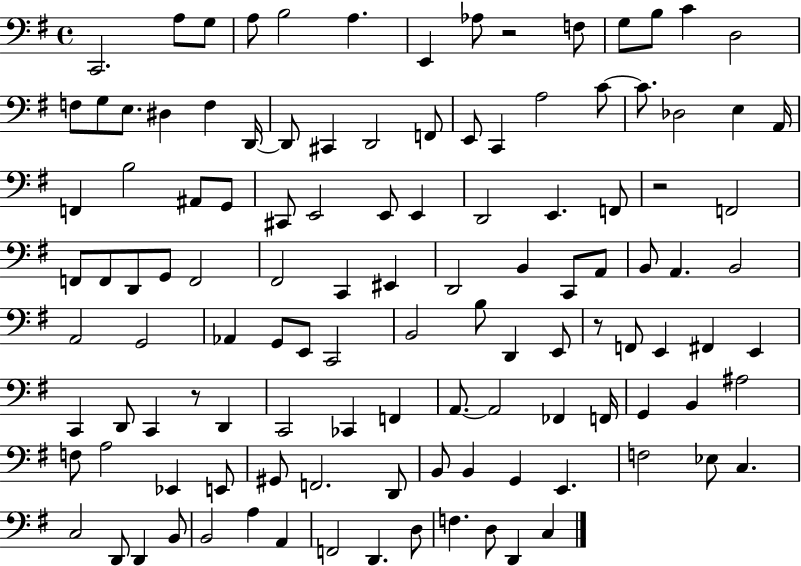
{
  \clef bass
  \time 4/4
  \defaultTimeSignature
  \key g \major
  c,2. a8 g8 | a8 b2 a4. | e,4 aes8 r2 f8 | g8 b8 c'4 d2 | \break f8 g8 e8. dis4 f4 d,16~ | d,8 cis,4 d,2 f,8 | e,8 c,4 a2 c'8~ | c'8. des2 e4 a,16 | \break f,4 b2 ais,8 g,8 | cis,8 e,2 e,8 e,4 | d,2 e,4. f,8 | r2 f,2 | \break f,8 f,8 d,8 g,8 f,2 | fis,2 c,4 eis,4 | d,2 b,4 c,8 a,8 | b,8 a,4. b,2 | \break a,2 g,2 | aes,4 g,8 e,8 c,2 | b,2 b8 d,4 e,8 | r8 f,8 e,4 fis,4 e,4 | \break c,4 d,8 c,4 r8 d,4 | c,2 ces,4 f,4 | a,8.~ a,2 fes,4 f,16 | g,4 b,4 ais2 | \break f8 a2 ees,4 e,8 | gis,8 f,2. d,8 | b,8 b,4 g,4 e,4. | f2 ees8 c4. | \break c2 d,8 d,4 b,8 | b,2 a4 a,4 | f,2 d,4. d8 | f4. d8 d,4 c4 | \break \bar "|."
}